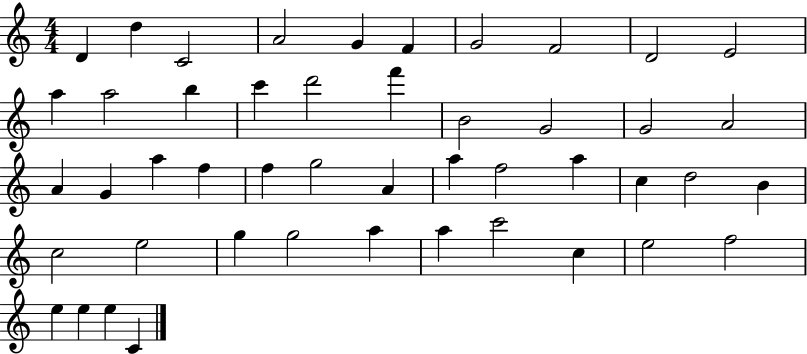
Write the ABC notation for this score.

X:1
T:
M:4/4
L:1/8
K:C
D2 d2 C4 | A4 G2 F2 | G4 F4 | D4 E4 |
a2 a4 b2 | c'2 d'4 f'2 | B4 G4 | G4 A4 |
A2 G2 a2 f2 | f2 g4 A2 | a2 f4 a2 | c2 d4 B2 |
c4 e4 | g2 g4 a2 | a2 c'4 c2 | e4 f4 |
e2 e2 e2 C2 |]